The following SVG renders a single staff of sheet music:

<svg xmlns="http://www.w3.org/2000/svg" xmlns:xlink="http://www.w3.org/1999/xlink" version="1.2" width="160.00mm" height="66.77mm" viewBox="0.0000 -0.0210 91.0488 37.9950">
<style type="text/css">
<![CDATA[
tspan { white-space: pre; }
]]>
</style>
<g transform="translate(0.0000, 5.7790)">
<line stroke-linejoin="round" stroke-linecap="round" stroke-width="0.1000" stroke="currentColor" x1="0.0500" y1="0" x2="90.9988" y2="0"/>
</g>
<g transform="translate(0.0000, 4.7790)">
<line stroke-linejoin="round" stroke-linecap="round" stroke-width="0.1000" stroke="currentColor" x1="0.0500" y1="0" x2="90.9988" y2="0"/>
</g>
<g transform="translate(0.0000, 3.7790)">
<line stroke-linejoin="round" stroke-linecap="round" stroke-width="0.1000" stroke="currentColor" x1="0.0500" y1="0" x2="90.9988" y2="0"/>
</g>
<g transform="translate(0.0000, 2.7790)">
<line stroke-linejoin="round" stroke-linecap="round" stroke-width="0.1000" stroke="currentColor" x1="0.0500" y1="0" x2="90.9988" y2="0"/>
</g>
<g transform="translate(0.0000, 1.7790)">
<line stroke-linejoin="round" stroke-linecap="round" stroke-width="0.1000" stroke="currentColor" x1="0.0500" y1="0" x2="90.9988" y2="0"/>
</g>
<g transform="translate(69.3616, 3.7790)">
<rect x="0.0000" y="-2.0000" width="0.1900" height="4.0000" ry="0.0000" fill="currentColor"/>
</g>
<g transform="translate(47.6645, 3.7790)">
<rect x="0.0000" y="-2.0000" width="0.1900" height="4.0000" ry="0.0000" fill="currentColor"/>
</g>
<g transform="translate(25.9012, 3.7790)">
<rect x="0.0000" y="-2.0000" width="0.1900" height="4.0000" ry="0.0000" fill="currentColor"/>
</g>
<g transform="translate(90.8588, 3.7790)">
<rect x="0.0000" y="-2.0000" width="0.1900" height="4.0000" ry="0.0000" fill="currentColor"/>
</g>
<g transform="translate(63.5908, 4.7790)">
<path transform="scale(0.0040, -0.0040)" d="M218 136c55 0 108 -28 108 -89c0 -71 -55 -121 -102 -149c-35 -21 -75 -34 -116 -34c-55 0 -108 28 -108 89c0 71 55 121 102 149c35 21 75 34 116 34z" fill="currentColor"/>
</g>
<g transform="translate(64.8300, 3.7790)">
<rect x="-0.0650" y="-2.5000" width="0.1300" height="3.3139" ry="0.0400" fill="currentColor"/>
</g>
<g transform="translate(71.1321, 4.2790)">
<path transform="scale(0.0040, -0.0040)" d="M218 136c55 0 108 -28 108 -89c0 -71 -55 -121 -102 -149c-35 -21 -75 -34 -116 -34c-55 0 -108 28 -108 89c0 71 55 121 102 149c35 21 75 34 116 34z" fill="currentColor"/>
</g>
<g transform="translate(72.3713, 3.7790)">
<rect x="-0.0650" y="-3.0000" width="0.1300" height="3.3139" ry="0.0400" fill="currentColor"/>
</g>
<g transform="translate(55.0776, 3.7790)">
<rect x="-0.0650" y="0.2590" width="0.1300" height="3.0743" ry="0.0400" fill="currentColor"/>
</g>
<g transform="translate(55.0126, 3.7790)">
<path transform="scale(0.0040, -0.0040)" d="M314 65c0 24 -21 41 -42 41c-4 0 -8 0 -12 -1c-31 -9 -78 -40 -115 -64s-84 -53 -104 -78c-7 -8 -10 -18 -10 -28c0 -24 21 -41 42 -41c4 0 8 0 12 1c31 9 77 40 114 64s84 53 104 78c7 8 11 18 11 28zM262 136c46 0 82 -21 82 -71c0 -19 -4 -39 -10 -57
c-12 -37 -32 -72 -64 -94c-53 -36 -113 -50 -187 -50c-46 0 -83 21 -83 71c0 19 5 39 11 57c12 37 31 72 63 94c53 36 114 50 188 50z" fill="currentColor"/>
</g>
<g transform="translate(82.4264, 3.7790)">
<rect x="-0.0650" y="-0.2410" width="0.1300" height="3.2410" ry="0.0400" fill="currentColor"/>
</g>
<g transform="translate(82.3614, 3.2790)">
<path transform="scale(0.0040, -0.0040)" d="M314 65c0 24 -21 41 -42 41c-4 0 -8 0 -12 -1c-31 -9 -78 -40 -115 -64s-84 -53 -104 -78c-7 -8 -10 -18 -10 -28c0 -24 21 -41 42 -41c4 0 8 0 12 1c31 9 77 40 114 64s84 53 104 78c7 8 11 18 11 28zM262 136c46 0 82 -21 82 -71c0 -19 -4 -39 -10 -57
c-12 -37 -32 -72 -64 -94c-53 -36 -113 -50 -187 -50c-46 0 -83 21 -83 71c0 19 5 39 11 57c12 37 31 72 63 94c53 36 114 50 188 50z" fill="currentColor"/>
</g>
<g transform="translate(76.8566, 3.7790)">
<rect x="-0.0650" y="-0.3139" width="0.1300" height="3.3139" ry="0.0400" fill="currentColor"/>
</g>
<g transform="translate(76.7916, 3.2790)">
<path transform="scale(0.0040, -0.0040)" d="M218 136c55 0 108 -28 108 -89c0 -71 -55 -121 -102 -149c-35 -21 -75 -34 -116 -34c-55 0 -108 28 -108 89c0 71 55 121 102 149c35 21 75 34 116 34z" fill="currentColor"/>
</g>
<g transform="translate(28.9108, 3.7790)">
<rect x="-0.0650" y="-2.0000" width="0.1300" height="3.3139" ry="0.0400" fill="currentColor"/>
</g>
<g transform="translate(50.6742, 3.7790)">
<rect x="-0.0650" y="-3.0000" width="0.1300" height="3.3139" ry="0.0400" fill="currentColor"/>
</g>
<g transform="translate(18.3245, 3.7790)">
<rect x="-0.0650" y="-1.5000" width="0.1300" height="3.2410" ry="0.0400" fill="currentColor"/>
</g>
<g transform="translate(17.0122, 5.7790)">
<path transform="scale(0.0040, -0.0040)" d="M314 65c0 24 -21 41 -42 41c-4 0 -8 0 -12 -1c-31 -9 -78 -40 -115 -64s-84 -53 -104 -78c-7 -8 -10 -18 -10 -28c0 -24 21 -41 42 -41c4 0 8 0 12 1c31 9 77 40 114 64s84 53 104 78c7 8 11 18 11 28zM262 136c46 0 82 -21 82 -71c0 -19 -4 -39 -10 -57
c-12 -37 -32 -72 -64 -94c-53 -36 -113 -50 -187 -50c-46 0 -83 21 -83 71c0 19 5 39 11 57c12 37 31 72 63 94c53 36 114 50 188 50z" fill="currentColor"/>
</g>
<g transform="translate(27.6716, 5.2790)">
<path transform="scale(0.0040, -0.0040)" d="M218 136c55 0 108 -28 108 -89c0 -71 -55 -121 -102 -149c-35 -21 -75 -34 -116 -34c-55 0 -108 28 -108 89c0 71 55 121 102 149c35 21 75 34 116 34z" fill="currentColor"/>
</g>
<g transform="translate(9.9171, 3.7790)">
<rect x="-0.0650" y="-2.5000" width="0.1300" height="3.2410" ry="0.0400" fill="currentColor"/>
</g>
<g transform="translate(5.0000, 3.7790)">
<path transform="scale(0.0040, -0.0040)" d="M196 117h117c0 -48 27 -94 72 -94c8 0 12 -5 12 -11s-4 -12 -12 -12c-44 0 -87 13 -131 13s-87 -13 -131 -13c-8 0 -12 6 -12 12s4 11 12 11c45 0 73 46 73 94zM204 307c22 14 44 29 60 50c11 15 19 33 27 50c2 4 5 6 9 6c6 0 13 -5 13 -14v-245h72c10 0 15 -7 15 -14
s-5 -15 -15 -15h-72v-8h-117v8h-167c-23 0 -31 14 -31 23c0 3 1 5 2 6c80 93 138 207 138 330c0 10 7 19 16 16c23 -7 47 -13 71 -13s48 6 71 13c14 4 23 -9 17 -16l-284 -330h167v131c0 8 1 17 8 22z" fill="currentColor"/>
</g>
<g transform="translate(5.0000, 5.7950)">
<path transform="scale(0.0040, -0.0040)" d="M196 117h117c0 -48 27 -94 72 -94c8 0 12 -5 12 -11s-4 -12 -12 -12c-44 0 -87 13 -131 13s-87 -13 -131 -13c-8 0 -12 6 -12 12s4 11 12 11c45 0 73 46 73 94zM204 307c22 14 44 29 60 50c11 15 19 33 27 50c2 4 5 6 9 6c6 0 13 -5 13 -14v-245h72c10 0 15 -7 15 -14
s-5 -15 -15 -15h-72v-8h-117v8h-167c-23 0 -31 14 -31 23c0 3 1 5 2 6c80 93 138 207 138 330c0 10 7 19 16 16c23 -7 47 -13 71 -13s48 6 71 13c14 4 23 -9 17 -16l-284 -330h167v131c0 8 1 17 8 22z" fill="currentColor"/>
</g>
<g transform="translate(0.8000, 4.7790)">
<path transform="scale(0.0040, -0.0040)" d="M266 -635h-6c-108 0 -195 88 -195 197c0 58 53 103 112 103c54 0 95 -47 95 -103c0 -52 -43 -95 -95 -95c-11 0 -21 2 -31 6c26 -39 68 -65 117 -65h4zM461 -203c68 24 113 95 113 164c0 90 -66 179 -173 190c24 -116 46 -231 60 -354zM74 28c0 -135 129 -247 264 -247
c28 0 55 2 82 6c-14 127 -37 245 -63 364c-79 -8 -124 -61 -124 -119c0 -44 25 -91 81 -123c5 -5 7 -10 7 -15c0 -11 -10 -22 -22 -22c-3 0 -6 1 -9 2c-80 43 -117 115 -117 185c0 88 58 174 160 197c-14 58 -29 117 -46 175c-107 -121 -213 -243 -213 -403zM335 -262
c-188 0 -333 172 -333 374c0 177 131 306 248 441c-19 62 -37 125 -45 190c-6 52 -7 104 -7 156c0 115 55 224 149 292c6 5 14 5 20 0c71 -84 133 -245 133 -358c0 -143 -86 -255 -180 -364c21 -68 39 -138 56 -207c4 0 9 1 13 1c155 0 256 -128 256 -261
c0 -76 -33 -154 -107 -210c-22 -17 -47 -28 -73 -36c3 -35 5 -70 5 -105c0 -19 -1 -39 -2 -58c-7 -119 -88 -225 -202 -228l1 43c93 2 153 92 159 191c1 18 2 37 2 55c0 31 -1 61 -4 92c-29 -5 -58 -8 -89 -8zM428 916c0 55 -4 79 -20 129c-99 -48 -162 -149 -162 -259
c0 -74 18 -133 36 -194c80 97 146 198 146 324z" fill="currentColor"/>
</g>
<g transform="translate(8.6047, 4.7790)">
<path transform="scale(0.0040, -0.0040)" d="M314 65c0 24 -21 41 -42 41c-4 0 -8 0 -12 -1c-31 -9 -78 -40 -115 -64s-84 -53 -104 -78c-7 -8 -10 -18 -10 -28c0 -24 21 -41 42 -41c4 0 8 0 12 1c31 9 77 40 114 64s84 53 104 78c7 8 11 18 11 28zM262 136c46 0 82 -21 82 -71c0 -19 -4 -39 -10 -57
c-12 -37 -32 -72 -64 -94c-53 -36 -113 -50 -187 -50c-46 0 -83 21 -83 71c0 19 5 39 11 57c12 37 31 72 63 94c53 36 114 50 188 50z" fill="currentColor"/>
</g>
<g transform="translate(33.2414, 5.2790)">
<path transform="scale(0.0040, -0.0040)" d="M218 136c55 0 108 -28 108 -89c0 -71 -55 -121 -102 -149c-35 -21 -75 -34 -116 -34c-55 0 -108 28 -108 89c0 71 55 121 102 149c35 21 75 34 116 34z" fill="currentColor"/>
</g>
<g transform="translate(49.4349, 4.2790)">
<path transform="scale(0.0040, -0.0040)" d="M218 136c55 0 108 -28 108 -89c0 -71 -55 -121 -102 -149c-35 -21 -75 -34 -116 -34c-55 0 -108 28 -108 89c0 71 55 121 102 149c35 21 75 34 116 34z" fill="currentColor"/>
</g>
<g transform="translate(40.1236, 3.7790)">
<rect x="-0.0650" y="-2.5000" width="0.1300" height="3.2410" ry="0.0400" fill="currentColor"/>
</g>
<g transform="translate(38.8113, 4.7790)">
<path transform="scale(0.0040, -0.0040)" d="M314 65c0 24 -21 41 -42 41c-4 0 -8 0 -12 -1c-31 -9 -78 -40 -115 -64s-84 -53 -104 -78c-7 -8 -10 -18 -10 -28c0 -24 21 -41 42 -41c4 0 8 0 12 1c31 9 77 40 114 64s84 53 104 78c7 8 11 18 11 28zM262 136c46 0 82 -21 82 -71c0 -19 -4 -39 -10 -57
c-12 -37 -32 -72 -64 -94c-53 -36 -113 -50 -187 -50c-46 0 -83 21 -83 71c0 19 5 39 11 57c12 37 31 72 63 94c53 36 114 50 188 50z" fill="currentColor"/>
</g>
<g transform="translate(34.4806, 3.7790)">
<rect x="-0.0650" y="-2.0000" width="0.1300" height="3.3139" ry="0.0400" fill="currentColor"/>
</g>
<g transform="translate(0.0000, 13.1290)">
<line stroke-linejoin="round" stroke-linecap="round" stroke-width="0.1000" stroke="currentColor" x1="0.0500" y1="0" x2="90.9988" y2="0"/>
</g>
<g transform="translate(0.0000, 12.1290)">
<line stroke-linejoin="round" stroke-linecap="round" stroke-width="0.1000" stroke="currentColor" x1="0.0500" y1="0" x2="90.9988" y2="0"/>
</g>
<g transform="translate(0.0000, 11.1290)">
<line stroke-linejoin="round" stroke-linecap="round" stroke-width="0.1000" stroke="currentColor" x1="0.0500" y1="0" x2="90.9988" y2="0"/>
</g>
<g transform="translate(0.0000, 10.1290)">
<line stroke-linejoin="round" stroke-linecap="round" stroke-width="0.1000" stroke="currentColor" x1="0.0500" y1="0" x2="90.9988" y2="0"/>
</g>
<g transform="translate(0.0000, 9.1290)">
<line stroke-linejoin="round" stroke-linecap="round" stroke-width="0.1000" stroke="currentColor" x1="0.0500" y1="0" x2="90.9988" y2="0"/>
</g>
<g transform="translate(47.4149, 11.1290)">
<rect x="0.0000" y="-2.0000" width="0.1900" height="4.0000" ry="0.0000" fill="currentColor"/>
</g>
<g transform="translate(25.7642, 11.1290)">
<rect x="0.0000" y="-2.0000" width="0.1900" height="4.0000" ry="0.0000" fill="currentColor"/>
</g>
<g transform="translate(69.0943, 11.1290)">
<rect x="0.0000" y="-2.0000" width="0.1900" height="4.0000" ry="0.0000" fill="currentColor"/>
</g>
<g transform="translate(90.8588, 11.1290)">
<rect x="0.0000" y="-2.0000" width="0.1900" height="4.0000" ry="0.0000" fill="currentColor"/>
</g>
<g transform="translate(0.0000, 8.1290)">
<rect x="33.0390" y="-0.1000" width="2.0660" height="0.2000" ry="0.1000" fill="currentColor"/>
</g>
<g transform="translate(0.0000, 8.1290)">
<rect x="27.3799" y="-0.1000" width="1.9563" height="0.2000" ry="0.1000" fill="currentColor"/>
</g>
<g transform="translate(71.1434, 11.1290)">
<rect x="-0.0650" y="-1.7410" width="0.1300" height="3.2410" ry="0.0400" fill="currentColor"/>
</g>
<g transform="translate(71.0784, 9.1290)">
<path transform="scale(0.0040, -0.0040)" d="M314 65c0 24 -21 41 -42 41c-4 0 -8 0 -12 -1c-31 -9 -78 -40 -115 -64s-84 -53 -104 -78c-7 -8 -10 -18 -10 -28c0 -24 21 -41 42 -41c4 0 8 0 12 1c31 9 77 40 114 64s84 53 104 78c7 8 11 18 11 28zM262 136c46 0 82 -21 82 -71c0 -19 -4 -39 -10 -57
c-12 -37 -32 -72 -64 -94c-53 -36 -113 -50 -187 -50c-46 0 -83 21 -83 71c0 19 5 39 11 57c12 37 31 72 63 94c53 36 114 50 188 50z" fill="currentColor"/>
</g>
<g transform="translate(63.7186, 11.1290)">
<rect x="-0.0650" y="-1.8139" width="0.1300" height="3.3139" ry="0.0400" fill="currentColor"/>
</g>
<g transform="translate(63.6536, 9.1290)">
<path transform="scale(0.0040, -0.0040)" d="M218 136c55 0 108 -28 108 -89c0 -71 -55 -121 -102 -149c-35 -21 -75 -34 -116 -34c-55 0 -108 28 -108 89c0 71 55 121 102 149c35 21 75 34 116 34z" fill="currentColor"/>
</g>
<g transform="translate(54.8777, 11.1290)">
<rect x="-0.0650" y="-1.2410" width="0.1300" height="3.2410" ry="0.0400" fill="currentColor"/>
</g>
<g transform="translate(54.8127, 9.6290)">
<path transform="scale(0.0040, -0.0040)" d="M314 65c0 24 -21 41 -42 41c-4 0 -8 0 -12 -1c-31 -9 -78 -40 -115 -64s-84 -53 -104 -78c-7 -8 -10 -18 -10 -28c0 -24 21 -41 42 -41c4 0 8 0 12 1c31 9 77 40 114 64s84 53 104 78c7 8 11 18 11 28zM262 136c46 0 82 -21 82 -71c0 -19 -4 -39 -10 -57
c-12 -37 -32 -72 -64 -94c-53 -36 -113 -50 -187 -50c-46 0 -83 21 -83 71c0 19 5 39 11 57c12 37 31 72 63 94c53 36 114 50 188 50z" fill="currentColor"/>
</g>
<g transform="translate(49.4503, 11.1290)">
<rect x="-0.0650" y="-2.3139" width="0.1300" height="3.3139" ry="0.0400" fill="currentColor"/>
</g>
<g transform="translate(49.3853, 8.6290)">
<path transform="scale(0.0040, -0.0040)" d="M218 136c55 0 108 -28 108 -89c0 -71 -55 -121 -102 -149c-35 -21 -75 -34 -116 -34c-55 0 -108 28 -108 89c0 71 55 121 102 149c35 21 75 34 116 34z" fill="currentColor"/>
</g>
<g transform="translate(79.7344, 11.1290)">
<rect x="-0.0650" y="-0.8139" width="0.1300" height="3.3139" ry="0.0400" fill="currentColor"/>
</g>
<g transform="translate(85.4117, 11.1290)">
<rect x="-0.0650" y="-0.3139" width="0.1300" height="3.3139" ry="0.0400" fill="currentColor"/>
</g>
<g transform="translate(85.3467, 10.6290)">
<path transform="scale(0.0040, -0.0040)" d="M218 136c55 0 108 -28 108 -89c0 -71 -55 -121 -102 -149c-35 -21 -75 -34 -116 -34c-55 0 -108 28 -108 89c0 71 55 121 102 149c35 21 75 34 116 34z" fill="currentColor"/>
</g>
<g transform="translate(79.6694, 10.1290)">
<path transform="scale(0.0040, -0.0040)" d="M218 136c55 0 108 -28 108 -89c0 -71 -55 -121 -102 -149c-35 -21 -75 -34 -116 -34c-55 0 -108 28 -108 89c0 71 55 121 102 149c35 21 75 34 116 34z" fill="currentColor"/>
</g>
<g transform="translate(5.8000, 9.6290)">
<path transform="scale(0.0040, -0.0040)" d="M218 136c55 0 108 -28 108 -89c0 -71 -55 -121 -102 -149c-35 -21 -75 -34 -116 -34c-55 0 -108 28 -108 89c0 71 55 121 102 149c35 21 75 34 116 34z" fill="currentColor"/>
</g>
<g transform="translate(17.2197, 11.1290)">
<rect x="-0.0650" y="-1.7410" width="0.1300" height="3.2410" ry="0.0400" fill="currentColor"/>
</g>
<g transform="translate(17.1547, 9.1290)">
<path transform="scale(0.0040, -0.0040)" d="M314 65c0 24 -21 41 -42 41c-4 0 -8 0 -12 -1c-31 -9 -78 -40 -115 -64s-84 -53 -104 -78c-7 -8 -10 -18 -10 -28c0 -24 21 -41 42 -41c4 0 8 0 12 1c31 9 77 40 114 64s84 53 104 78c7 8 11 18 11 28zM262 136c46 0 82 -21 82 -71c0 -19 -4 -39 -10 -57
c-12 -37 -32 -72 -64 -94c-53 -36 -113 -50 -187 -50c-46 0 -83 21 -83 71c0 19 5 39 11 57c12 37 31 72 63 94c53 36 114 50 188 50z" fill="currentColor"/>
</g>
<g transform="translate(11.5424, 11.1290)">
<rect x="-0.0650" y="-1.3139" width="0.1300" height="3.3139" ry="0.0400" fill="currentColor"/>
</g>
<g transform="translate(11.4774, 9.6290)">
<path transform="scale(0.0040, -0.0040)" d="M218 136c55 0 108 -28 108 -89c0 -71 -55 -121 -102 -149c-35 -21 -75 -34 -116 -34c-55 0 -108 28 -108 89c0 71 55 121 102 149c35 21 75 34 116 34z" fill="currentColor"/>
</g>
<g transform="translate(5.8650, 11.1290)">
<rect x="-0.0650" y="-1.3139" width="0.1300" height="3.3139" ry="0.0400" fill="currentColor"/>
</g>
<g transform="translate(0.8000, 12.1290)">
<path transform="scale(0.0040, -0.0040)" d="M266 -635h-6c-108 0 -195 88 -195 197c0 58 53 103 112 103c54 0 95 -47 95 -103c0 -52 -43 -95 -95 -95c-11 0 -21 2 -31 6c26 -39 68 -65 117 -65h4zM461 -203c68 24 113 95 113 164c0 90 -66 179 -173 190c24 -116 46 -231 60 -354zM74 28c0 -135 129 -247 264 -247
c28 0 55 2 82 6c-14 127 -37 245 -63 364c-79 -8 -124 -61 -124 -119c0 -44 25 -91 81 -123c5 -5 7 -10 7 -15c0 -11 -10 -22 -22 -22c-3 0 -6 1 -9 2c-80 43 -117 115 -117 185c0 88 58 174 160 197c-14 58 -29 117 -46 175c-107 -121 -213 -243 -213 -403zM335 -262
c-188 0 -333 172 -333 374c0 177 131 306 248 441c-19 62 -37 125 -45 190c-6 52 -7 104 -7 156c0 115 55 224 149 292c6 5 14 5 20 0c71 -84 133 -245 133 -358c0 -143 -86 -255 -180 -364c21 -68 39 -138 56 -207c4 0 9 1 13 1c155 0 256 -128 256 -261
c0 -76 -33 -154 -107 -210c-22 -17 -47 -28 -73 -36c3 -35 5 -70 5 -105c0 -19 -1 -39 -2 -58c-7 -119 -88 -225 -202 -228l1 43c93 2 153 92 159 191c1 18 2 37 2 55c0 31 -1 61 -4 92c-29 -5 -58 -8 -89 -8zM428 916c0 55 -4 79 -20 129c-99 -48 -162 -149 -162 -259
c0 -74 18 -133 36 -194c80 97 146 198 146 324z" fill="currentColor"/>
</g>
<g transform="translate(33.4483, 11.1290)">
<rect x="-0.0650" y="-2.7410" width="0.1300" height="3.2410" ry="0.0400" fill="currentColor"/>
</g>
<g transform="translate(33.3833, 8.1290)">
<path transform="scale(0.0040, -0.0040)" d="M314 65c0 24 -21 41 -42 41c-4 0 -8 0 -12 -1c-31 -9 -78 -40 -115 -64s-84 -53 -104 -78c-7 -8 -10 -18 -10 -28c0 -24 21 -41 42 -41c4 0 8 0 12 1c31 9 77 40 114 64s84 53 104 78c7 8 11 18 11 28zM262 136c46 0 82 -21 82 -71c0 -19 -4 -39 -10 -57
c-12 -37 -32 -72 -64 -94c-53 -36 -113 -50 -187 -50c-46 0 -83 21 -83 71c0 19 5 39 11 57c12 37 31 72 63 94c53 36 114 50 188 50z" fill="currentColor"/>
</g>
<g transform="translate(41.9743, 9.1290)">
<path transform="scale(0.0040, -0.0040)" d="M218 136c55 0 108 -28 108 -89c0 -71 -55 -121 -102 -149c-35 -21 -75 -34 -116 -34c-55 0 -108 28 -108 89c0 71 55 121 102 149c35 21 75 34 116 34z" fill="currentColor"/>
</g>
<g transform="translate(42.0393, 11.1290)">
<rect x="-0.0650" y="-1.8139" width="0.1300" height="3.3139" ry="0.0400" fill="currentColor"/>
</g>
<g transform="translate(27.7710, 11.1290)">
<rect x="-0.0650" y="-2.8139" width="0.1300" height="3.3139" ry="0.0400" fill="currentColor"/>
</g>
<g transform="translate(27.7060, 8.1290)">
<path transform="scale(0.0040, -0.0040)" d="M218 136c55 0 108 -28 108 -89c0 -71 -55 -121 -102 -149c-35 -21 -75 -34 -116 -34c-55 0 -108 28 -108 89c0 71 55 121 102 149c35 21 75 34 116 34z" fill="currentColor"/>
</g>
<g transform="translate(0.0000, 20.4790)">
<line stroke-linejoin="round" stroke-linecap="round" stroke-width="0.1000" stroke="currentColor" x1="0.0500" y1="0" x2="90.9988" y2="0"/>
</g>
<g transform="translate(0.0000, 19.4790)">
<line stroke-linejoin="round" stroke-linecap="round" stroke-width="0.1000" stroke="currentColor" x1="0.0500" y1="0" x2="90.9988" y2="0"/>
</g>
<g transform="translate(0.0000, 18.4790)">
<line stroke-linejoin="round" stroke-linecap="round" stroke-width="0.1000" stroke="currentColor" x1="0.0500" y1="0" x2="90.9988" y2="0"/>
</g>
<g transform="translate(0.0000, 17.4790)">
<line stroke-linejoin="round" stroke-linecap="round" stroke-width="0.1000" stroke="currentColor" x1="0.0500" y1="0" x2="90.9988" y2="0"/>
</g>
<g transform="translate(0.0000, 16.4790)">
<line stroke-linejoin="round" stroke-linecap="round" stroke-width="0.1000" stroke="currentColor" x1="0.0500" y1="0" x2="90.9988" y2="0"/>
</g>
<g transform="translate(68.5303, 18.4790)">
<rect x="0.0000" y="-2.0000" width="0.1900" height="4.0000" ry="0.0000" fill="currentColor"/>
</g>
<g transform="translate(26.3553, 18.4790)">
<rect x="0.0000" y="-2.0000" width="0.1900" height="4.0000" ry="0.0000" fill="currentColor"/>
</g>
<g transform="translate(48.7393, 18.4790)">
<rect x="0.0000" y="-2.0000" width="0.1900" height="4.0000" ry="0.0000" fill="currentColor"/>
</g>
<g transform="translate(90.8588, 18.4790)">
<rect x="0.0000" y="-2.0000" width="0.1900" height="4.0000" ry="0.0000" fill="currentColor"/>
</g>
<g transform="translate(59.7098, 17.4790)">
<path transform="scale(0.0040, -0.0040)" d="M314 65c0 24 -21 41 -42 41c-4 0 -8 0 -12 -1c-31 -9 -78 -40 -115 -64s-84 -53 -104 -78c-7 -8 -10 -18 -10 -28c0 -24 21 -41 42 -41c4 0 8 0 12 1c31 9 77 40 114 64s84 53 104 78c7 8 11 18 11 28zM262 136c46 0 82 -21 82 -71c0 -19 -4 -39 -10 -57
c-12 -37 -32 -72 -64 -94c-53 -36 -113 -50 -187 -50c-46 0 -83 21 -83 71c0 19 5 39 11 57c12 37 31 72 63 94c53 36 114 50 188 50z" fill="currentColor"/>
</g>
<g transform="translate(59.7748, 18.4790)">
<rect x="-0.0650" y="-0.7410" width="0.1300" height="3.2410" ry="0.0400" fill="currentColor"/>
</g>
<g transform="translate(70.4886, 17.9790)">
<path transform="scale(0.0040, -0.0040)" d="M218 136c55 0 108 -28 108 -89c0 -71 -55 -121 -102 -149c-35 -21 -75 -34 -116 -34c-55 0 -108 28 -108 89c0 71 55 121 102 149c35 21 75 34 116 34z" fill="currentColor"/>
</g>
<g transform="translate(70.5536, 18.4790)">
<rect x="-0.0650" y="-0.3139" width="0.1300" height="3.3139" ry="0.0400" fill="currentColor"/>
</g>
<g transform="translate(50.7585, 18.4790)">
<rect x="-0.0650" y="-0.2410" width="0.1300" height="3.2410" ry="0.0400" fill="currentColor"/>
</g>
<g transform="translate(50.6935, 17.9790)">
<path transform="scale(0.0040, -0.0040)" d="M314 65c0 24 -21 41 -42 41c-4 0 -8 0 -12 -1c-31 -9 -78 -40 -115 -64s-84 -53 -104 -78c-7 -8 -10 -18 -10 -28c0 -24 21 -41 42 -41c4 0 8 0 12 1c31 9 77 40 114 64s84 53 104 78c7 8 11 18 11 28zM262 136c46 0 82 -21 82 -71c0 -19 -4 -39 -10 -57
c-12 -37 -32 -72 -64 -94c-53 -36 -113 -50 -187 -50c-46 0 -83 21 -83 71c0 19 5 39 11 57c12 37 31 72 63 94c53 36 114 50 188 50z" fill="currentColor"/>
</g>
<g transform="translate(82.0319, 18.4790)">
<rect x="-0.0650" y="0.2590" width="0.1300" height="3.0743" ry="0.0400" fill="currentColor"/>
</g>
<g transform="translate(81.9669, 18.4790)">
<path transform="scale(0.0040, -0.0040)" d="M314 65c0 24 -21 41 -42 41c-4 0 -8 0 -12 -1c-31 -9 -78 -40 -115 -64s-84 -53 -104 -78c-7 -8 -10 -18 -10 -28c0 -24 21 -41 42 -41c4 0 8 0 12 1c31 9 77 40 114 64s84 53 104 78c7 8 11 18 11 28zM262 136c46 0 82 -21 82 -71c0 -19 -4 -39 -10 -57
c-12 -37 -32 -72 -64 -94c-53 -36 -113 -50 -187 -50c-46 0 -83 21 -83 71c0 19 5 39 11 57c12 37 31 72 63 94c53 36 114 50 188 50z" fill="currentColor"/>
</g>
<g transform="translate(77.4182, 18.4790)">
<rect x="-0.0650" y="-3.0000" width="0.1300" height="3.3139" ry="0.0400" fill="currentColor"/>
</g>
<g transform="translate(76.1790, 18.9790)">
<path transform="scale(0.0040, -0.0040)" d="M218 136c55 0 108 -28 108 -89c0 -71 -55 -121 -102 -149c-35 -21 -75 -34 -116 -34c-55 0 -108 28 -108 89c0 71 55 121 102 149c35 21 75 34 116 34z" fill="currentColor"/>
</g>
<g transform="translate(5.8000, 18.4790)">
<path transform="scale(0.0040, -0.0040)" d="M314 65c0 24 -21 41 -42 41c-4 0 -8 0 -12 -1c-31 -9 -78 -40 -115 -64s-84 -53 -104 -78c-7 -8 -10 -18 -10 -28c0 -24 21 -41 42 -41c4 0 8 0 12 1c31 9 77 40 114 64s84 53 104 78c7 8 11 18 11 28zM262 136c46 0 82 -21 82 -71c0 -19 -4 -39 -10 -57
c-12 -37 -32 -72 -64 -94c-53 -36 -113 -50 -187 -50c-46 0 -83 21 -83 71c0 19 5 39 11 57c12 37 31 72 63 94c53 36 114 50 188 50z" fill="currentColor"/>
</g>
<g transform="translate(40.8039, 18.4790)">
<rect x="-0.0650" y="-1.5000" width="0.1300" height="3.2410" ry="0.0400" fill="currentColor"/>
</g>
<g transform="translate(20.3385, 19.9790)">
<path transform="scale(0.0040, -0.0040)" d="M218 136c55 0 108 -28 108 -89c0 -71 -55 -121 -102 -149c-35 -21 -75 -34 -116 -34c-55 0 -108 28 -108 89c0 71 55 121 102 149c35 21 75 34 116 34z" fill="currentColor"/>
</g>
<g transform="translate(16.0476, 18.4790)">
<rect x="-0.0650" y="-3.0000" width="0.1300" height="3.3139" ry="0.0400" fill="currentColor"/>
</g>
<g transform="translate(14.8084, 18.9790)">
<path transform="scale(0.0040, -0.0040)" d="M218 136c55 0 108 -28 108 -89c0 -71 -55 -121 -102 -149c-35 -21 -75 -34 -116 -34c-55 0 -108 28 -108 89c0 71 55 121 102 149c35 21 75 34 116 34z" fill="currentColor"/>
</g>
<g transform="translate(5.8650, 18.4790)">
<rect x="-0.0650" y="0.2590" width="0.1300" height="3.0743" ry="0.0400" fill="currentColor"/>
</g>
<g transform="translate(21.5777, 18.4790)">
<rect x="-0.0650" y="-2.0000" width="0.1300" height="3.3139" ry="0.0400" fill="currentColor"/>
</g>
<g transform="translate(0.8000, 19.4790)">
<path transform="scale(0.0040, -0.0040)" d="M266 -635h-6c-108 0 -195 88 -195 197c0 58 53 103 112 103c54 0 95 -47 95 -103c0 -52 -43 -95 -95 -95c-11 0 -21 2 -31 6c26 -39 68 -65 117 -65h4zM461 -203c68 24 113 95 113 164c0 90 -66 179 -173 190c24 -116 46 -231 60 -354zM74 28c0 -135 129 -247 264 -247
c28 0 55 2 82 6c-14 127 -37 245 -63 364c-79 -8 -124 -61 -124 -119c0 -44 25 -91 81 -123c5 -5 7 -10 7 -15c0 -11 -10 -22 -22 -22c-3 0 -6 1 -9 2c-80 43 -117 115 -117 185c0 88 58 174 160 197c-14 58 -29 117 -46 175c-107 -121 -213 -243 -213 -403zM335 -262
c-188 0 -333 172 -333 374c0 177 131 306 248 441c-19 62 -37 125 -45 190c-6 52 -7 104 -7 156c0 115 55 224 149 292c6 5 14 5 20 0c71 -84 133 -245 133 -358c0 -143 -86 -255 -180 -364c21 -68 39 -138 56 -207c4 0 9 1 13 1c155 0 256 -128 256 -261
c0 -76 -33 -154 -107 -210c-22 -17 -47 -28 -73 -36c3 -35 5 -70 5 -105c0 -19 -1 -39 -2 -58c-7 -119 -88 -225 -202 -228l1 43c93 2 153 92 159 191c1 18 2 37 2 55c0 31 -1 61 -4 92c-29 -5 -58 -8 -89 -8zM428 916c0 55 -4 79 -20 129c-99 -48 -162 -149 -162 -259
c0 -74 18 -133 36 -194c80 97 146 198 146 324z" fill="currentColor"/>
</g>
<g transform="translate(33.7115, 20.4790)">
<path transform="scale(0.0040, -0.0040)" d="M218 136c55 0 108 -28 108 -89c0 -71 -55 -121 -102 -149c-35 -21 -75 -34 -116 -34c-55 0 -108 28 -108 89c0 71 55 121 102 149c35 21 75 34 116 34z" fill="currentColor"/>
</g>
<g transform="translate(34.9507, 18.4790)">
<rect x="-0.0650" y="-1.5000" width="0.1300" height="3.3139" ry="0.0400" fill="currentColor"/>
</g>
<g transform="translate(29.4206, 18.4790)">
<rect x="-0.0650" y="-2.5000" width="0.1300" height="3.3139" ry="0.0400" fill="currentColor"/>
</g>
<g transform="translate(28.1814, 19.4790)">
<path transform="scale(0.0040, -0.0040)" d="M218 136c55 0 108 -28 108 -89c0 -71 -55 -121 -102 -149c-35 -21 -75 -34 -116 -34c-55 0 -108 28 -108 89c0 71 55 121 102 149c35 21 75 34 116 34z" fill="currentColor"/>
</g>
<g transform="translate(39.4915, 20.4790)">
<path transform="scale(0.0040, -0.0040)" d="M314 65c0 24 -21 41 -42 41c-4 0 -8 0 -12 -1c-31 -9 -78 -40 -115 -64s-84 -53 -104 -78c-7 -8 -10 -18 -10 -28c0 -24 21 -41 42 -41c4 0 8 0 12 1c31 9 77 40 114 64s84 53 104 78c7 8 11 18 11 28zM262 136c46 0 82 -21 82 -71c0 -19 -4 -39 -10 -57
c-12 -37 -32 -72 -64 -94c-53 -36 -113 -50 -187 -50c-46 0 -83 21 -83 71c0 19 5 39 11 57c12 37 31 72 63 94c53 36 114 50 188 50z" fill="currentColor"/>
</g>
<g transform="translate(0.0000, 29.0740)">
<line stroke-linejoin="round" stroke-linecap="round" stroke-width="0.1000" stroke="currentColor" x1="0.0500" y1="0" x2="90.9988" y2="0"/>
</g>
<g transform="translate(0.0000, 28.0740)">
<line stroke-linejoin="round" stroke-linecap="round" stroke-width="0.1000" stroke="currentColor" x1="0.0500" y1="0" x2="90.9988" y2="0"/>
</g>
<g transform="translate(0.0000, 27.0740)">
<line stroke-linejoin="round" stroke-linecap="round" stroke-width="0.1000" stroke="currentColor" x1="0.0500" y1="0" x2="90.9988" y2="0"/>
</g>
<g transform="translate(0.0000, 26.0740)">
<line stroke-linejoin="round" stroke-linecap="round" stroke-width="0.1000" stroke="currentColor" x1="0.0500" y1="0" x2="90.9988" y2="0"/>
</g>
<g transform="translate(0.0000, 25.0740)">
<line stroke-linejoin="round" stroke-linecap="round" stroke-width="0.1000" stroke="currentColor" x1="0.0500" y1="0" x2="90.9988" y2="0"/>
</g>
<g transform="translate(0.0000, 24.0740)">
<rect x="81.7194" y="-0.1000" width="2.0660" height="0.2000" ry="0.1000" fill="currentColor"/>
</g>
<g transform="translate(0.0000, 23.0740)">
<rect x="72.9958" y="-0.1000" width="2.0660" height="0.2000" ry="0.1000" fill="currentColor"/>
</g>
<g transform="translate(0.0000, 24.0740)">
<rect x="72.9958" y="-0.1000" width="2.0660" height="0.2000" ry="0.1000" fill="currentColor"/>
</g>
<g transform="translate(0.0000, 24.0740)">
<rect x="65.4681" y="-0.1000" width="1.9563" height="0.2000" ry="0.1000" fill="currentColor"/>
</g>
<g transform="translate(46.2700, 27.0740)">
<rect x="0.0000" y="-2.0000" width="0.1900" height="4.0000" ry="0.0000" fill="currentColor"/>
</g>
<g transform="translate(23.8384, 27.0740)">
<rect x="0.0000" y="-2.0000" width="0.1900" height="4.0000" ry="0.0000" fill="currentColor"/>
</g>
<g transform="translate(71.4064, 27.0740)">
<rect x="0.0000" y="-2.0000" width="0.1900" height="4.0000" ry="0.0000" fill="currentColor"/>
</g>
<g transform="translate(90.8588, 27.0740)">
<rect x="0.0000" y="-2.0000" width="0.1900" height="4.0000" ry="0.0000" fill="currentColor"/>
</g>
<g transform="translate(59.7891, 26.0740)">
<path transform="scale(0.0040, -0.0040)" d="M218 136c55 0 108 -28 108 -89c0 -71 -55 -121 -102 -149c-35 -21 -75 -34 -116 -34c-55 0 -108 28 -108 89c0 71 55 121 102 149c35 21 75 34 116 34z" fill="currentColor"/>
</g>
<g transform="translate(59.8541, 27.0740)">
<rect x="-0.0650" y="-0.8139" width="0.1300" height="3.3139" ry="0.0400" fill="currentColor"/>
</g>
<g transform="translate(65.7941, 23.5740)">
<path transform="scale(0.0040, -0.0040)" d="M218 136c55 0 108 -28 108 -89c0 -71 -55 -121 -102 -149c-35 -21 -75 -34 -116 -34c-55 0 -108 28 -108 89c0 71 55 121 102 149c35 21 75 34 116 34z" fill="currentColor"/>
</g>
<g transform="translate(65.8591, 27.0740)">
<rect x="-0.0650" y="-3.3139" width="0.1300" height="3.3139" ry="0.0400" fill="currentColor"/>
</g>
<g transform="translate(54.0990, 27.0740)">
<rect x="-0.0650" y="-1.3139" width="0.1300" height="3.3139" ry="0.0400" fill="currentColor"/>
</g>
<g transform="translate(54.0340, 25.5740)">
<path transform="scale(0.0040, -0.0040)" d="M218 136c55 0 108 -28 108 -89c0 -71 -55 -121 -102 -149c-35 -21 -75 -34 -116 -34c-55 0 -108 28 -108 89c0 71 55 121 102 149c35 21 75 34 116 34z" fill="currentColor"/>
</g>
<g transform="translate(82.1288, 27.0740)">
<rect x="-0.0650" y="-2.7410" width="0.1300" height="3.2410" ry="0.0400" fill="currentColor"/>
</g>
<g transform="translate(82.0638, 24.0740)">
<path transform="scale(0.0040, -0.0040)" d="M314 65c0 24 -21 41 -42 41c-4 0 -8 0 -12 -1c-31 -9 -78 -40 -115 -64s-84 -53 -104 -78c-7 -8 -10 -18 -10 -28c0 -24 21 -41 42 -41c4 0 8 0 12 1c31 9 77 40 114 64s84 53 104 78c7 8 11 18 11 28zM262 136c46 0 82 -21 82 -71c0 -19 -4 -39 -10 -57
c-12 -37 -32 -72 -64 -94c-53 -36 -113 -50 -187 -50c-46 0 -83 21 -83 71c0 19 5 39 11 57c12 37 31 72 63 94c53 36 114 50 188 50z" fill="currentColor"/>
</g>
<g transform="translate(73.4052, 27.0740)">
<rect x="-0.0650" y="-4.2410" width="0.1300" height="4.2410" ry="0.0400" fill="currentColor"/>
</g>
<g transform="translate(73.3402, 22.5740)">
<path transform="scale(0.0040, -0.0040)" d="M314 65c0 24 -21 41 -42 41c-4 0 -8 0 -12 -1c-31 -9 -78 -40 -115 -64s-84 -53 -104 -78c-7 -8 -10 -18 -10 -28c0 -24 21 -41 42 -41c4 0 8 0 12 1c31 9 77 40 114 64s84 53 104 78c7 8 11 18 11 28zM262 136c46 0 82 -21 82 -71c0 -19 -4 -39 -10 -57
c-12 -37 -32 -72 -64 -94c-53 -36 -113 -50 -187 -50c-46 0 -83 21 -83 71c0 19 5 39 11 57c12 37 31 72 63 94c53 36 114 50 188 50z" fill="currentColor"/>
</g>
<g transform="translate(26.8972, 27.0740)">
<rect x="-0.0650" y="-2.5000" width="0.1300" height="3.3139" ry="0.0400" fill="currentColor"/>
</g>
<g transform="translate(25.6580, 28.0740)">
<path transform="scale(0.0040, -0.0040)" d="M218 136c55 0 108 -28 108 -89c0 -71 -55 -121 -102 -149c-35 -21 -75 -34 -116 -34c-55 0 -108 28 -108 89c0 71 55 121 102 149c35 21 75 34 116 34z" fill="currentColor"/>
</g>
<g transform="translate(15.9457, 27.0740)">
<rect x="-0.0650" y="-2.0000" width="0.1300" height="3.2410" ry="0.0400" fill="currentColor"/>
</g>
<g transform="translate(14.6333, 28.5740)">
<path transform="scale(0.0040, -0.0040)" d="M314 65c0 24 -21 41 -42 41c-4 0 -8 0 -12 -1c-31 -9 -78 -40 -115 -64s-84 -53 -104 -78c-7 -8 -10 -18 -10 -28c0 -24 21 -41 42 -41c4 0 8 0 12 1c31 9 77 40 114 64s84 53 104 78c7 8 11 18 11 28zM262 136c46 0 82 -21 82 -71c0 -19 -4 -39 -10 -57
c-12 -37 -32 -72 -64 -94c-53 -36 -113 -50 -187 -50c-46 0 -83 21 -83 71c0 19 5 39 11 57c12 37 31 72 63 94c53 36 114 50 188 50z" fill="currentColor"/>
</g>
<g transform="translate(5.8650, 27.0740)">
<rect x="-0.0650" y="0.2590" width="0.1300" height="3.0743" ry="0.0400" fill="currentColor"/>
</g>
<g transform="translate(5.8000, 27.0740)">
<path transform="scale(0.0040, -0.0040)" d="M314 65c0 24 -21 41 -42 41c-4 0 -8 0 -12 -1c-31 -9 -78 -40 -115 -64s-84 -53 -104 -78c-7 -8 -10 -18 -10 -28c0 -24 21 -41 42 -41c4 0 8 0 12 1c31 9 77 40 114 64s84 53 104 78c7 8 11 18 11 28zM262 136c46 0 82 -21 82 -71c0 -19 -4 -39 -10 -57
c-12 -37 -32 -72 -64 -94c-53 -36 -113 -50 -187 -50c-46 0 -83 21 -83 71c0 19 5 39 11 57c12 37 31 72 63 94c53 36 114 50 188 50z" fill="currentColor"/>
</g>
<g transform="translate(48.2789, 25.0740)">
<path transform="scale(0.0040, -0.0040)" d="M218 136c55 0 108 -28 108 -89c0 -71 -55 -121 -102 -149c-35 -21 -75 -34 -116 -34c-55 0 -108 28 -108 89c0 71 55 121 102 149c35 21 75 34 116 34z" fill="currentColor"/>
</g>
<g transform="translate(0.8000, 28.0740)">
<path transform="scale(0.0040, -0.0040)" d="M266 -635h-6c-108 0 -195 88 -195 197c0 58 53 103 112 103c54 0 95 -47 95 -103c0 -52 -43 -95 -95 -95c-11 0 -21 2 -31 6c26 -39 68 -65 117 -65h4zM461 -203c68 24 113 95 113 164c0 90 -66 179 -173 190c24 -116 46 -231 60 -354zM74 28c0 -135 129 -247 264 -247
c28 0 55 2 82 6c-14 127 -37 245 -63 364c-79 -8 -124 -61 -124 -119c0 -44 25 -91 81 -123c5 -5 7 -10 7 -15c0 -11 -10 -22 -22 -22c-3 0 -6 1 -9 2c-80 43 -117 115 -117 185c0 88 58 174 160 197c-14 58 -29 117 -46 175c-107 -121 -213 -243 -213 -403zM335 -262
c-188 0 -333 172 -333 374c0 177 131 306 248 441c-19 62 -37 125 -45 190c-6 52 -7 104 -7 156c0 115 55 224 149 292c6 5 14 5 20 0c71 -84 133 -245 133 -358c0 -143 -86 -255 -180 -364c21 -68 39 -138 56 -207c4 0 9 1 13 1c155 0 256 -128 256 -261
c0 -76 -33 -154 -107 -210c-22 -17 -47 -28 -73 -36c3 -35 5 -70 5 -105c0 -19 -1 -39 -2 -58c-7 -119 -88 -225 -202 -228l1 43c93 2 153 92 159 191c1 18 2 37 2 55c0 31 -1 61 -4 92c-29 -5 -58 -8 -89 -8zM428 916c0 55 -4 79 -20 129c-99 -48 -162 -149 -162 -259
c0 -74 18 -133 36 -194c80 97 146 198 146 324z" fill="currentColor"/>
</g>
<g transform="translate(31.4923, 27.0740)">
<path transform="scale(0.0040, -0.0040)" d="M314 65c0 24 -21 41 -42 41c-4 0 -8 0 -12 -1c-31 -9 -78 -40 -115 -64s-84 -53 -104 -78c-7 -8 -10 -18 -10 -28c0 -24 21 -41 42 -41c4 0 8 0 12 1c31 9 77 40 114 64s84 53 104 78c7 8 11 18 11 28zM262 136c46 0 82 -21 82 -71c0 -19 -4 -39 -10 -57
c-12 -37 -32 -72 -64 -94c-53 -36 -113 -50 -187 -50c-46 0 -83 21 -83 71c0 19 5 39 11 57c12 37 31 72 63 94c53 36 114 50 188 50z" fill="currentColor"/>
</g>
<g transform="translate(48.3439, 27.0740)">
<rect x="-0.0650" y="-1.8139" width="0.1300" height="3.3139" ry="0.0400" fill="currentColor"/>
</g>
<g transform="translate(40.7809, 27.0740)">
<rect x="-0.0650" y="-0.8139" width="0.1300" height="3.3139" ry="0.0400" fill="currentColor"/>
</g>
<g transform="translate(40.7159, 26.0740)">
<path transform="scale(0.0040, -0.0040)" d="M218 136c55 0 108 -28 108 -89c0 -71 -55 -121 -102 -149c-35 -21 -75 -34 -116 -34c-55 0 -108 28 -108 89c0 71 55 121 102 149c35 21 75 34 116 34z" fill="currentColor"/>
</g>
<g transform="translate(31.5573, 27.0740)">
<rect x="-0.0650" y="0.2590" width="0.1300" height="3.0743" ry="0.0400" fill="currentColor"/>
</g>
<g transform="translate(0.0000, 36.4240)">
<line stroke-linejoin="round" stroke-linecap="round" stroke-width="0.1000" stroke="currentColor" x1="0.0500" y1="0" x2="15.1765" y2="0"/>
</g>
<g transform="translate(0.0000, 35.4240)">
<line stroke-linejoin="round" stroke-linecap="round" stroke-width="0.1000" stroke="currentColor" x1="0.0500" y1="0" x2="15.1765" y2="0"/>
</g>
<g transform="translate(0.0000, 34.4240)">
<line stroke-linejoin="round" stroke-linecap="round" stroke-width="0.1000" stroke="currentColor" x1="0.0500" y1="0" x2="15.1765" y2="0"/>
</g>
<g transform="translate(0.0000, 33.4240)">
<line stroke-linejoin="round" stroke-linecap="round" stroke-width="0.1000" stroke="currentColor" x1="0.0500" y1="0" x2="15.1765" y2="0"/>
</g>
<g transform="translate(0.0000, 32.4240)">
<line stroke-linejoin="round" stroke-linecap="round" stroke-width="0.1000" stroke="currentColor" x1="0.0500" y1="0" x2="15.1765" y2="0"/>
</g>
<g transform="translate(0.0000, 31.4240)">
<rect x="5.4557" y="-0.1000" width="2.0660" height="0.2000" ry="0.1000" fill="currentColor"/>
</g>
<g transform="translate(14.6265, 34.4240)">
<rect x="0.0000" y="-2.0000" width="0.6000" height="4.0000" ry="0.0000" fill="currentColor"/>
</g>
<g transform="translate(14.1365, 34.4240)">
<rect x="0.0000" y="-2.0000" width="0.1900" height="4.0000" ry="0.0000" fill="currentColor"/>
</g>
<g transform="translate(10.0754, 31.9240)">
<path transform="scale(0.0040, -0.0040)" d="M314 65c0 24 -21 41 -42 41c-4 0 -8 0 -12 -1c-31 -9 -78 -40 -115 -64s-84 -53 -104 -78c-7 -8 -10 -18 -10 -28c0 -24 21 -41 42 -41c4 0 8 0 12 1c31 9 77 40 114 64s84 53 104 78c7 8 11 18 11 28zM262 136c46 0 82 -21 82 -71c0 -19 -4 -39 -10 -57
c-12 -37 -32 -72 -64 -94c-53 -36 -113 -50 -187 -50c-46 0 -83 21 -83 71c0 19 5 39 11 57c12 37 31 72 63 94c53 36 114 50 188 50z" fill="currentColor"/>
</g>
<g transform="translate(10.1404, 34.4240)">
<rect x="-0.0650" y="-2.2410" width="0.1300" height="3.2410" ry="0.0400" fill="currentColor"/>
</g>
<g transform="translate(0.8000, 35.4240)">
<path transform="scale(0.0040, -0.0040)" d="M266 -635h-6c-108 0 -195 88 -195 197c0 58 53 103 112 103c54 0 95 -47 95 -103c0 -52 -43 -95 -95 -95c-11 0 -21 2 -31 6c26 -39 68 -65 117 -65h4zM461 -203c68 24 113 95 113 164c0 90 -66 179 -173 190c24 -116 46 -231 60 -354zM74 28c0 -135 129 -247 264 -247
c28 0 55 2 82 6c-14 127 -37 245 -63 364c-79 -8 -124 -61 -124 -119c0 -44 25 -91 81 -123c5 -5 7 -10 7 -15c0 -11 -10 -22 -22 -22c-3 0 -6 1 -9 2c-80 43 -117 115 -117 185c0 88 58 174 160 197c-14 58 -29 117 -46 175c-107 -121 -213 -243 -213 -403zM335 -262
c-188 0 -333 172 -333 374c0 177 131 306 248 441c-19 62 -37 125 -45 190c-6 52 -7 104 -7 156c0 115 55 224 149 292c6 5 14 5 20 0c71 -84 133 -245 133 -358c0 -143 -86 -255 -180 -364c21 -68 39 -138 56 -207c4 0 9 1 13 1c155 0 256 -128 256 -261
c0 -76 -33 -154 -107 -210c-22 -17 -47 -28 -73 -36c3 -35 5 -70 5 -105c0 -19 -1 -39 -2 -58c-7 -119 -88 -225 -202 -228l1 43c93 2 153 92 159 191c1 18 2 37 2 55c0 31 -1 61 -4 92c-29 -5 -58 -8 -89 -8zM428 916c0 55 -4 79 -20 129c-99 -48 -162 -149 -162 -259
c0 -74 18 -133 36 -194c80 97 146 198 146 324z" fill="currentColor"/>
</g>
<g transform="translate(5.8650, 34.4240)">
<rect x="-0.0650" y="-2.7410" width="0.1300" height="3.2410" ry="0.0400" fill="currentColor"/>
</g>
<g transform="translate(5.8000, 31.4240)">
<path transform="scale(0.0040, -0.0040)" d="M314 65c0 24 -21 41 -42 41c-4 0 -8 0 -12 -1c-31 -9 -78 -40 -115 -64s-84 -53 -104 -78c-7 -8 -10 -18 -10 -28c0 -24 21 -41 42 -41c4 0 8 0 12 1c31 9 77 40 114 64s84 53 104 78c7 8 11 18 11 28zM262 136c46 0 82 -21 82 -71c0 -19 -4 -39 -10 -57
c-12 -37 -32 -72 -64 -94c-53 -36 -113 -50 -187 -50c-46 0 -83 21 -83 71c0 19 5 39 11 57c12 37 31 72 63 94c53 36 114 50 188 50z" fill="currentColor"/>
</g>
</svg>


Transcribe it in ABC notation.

X:1
T:
M:4/4
L:1/8
K:C
G4 E4 | F2 F2 G4 | A2 B4 G2 | A2 c2 c4 |
e2 e2 f4 | a2 a4 f2 | g2 e4 f2 | f4 d2 c2 |
B4 A2 F2 | G2 E2 E4 | c4 d4 | c2 A2 B4 |
B4 F4 | G2 B4 d2 | f2 e2 d2 b2 | d'4 a4 |
a4 g4 |]